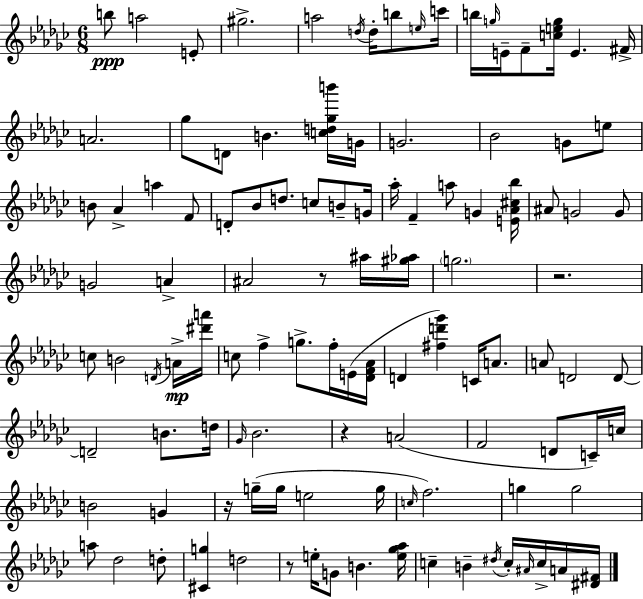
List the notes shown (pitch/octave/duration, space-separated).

B5/e A5/h E4/e G#5/h. A5/h {D5/s} D5/s B5/e {E5/s} C6/s B5/s {G5/s} E4/s F4/e [C5,E5,G5]/s E4/q. F#4/s A4/h. Gb5/e D4/e B4/q. [C5,D5,Gb5,B6]/s G4/s G4/h. Bb4/h G4/e E5/e B4/e Ab4/q A5/q F4/e D4/e Bb4/e D5/e. C5/e B4/e G4/s Ab5/s F4/q A5/e G4/q [E4,Ab4,C#5,Bb5]/s A#4/e G4/h G4/e G4/h A4/q A#4/h R/e A#5/s [G#5,Ab5]/s G5/h. R/h. C5/e B4/h {D4/s} A4/s [D#6,A6]/s C5/e F5/q G5/e. F5/s E4/s [Db4,F4,Ab4]/s D4/q [F#5,D6,Gb6]/q C4/s A4/e. A4/e D4/h D4/e D4/h B4/e. D5/s {Gb4/s} Bb4/h. R/q A4/h F4/h D4/e C4/s C5/s B4/h G4/q R/s G5/s G5/s E5/h G5/s {C5/s} F5/h. G5/q G5/h A5/e Db5/h D5/e [C#4,G5]/q D5/h R/e E5/s G4/e B4/q. [E5,Gb5,Ab5]/s C5/q B4/q {D#5/s} C5/s {A#4/s} C5/s A4/s [D#4,F#4]/s